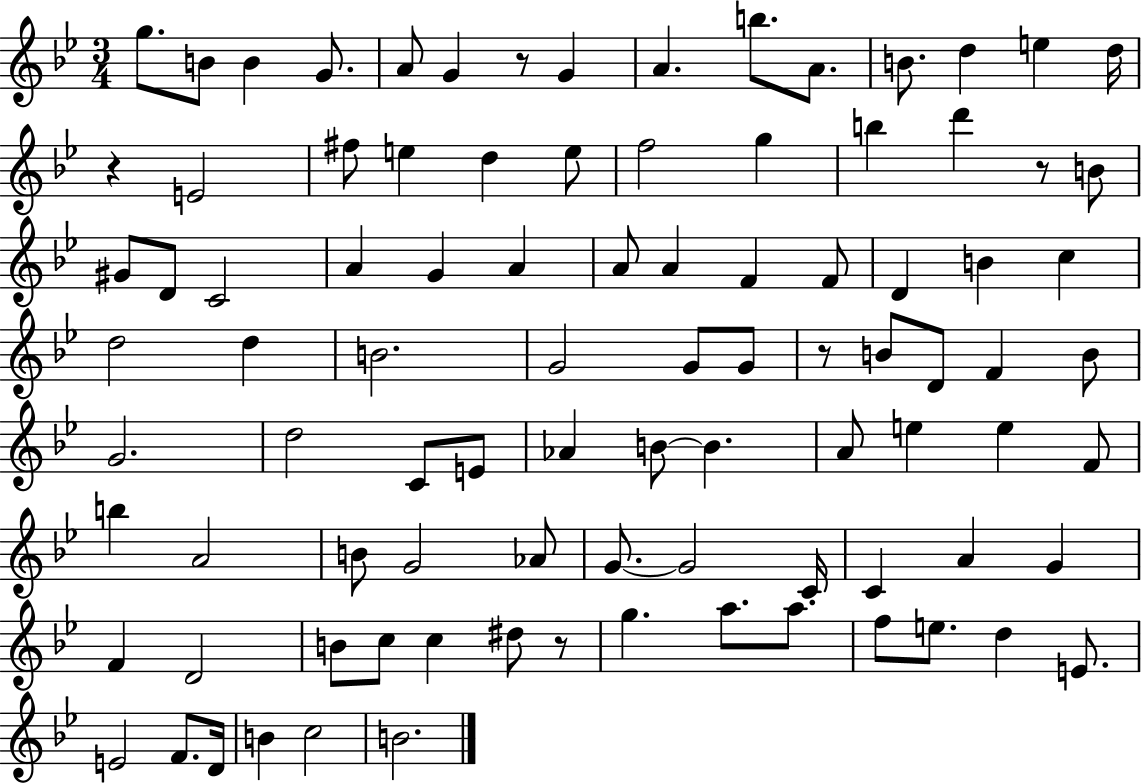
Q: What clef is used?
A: treble